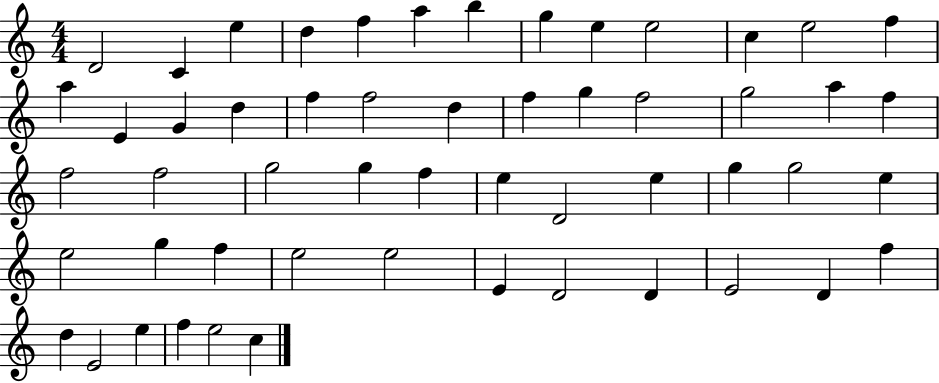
{
  \clef treble
  \numericTimeSignature
  \time 4/4
  \key c \major
  d'2 c'4 e''4 | d''4 f''4 a''4 b''4 | g''4 e''4 e''2 | c''4 e''2 f''4 | \break a''4 e'4 g'4 d''4 | f''4 f''2 d''4 | f''4 g''4 f''2 | g''2 a''4 f''4 | \break f''2 f''2 | g''2 g''4 f''4 | e''4 d'2 e''4 | g''4 g''2 e''4 | \break e''2 g''4 f''4 | e''2 e''2 | e'4 d'2 d'4 | e'2 d'4 f''4 | \break d''4 e'2 e''4 | f''4 e''2 c''4 | \bar "|."
}